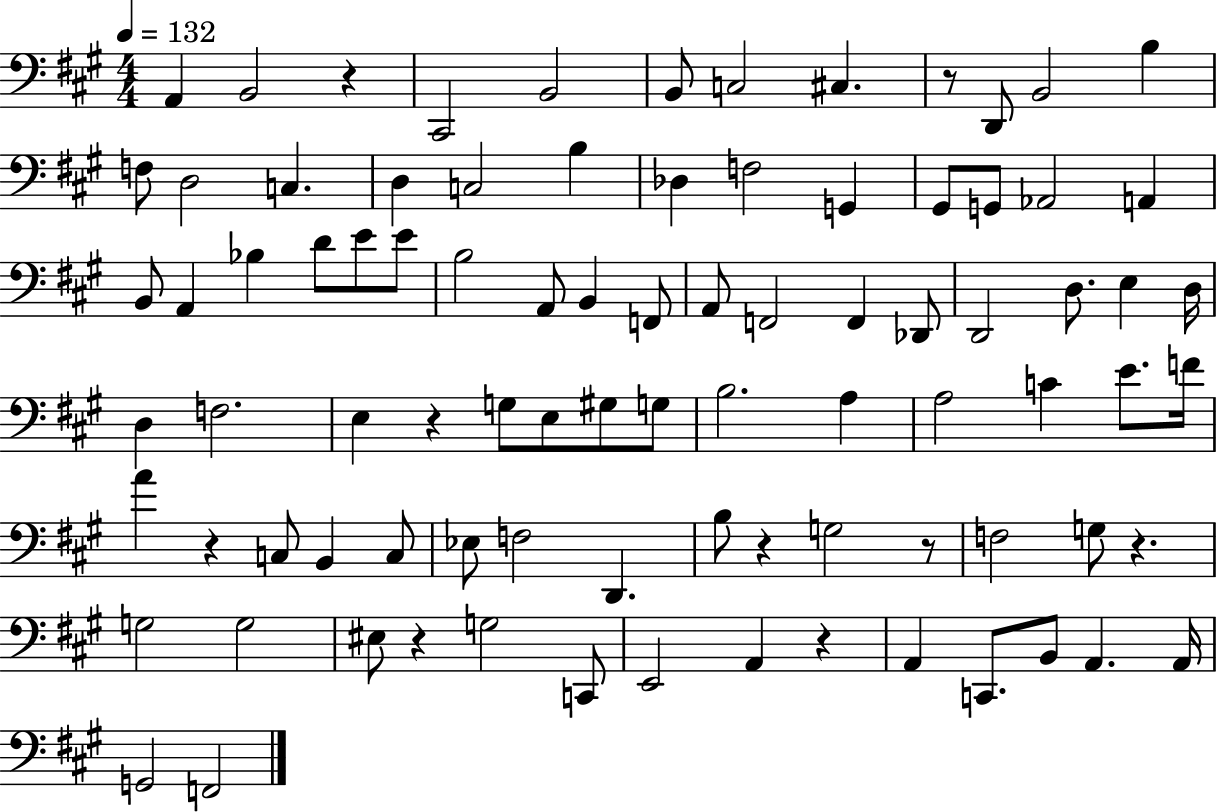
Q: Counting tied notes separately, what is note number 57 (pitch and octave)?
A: B2